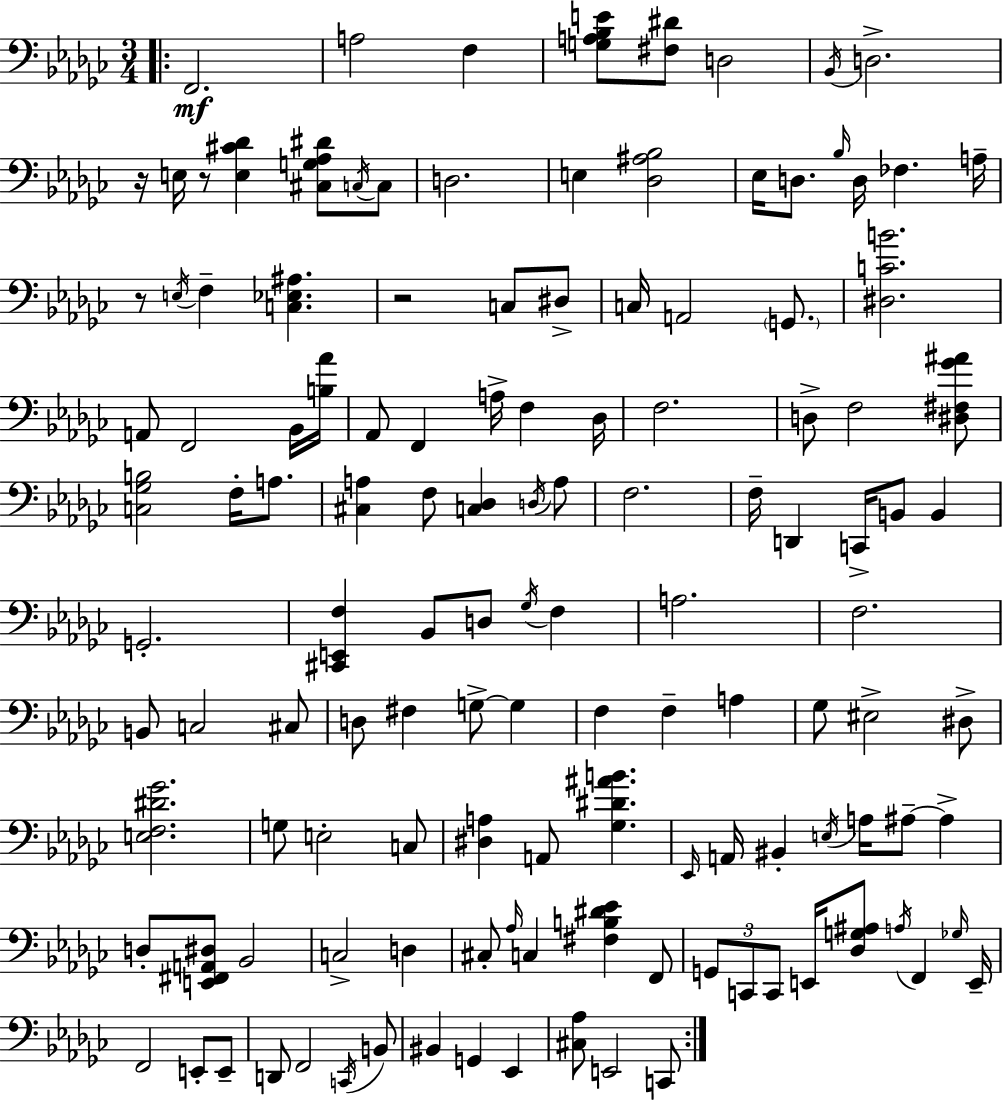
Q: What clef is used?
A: bass